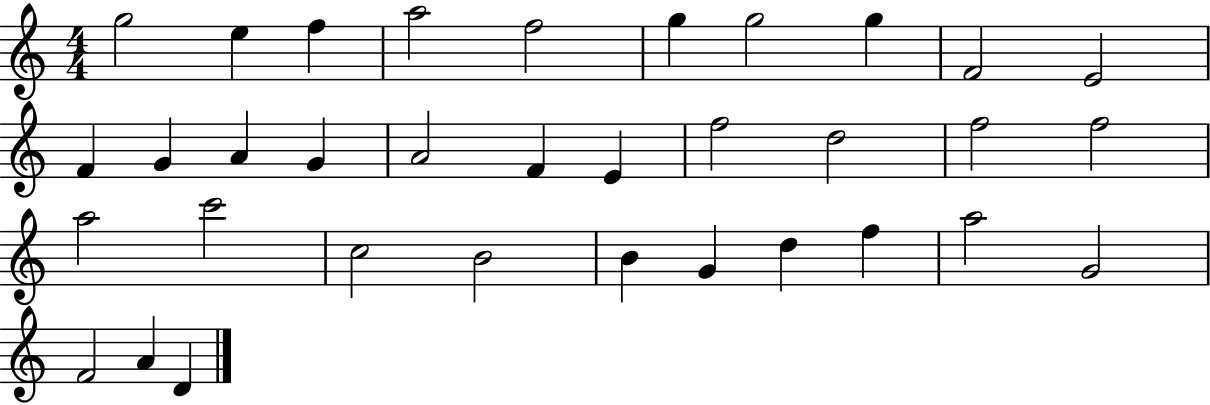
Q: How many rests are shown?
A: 0